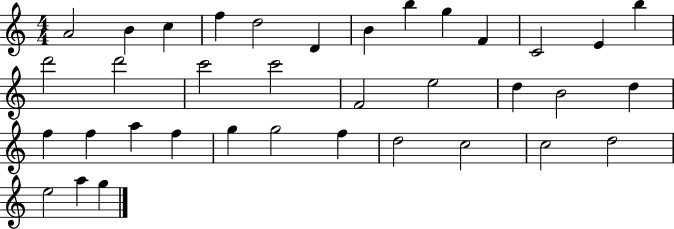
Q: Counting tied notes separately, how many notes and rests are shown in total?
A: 36